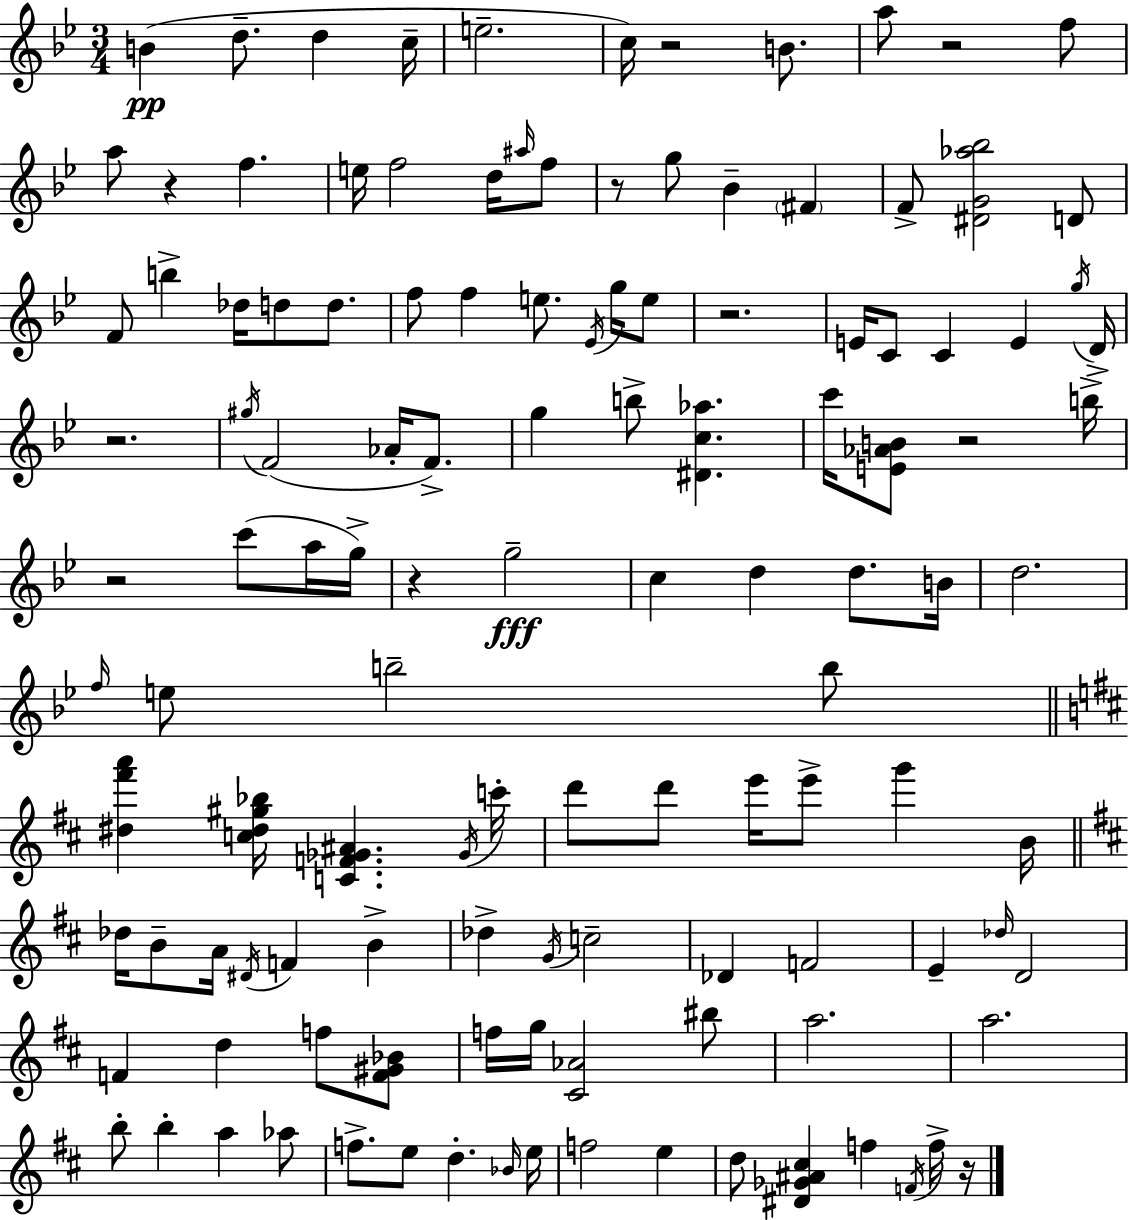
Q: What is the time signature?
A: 3/4